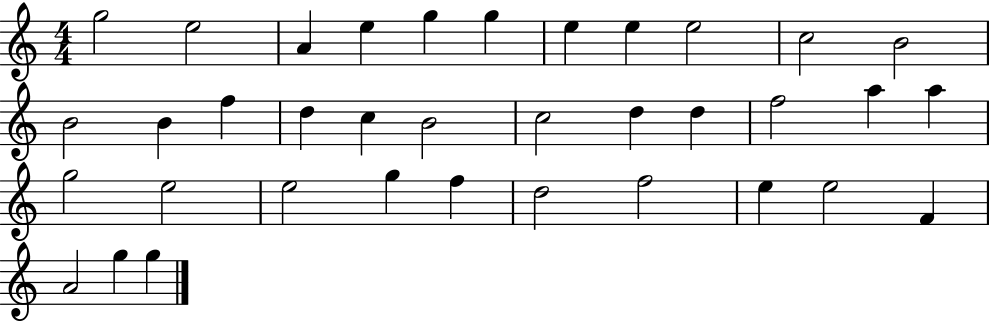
{
  \clef treble
  \numericTimeSignature
  \time 4/4
  \key c \major
  g''2 e''2 | a'4 e''4 g''4 g''4 | e''4 e''4 e''2 | c''2 b'2 | \break b'2 b'4 f''4 | d''4 c''4 b'2 | c''2 d''4 d''4 | f''2 a''4 a''4 | \break g''2 e''2 | e''2 g''4 f''4 | d''2 f''2 | e''4 e''2 f'4 | \break a'2 g''4 g''4 | \bar "|."
}